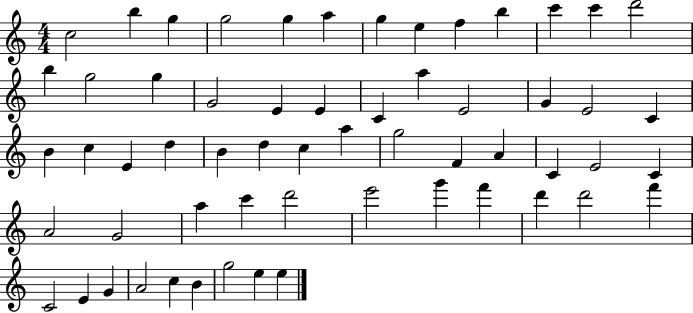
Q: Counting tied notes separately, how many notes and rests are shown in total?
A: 59